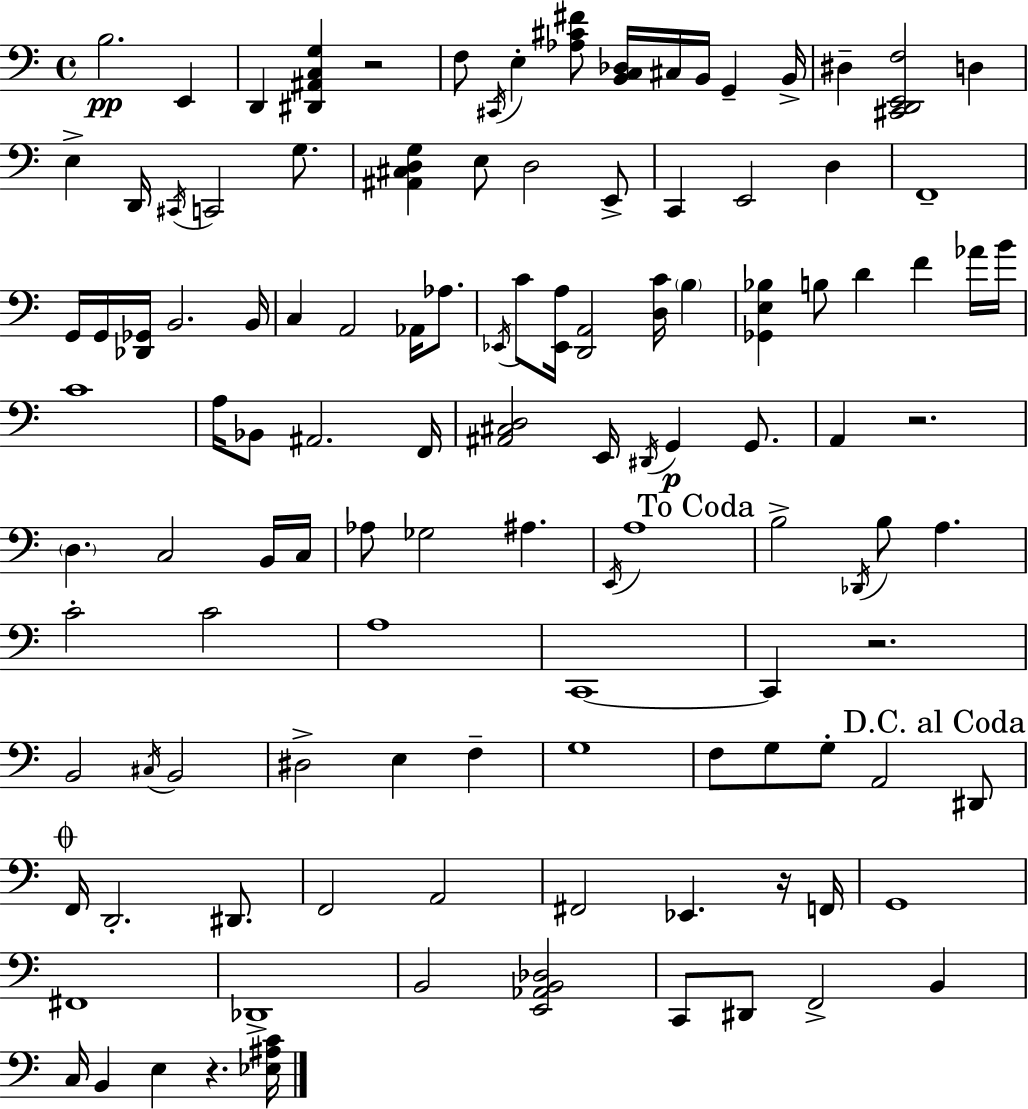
X:1
T:
M:C
L:1/8
K:C clef=bass
!pp!B,6 E,,2 | D,,2 [^D,,^A,,C,G,]2 z4 | F, {/^C,,/2} .E,2 [_A,^C^F] [B,,=C,_D,]/2 ^C,/2 B,,/2 !tenuto!G,,2 !accent!B,,/2 | !tenuto!^D,2 [^C,,=D,,E,,F,]4 =D,2 |
!accent!E,2 D,,/2 {/^C,,/2} =C,,4 G,3/2 | [^A,,^C,D,G,]2 E, D,4 !accent!E,, | C,,2 E,,4 D,2 | !tenuto!F,,8 |
G,,/2 G,,/2 [_D,,_G,,]/2 B,,6 B,,/2 | C,2 A,,4 _A,,/2 _A,3/2 | {/_E,,/2} C [_E,,A,]/2 [D,,A,,]4 [D,C]/2 B,2 | [_G,,E,_B,]2 =B, D2 F2 _A/2 =B/2 |
C8 | A,/2 _B,, ^A,,6 F,,/2 | [^A,,^C,D,]4 E,,/2 {/^D,,/2} !p!G,,2 G,,3/2 | A,,2 z6 |
D,3 C,4 B,,/2 C,/2 | _A, _G,4 ^A,3 | {/E,,/2} A,8 "^To Coda"| !accent!B,4 {/_D,,/2} B, A,3 |
.C4 C4 | A,8 | C,,8- | C,,2 z6 |
B,,4 {/^C,/2} B,,4 | !accent!^D,4 E,2 !tenuto!F,2 | G,8 | F, G, .G, A,,4 ^D,, "^D.C. al Coda"|
!coda!F,,/2 .D,,6 ^D,,3/2 | F,,4 A,,4 | ^F,,4 _E,,3 z/2 =F,,/2 | G,,8 |
^F,,8 | !accent!_D,,8 | B,,4 [E,,_A,,B,,_D,]4 | C,, ^D,, !accent!F,,4 B,,2 |
C,/2 B,,2 E,2 z3 [_E,^A,C]/2 |]